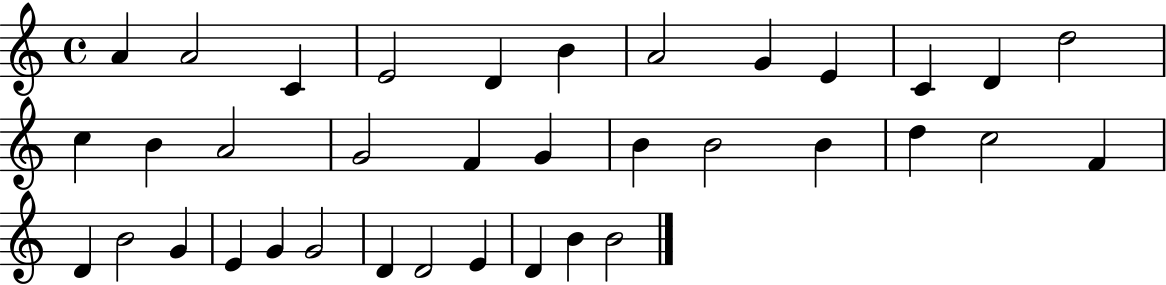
{
  \clef treble
  \time 4/4
  \defaultTimeSignature
  \key c \major
  a'4 a'2 c'4 | e'2 d'4 b'4 | a'2 g'4 e'4 | c'4 d'4 d''2 | \break c''4 b'4 a'2 | g'2 f'4 g'4 | b'4 b'2 b'4 | d''4 c''2 f'4 | \break d'4 b'2 g'4 | e'4 g'4 g'2 | d'4 d'2 e'4 | d'4 b'4 b'2 | \break \bar "|."
}